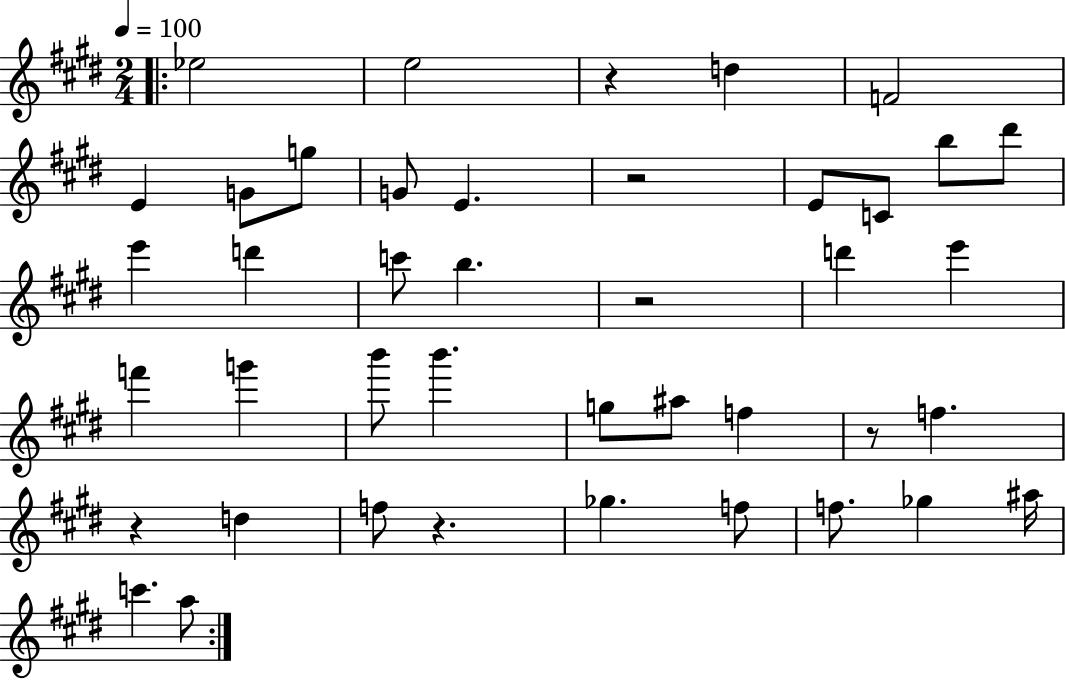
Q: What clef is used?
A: treble